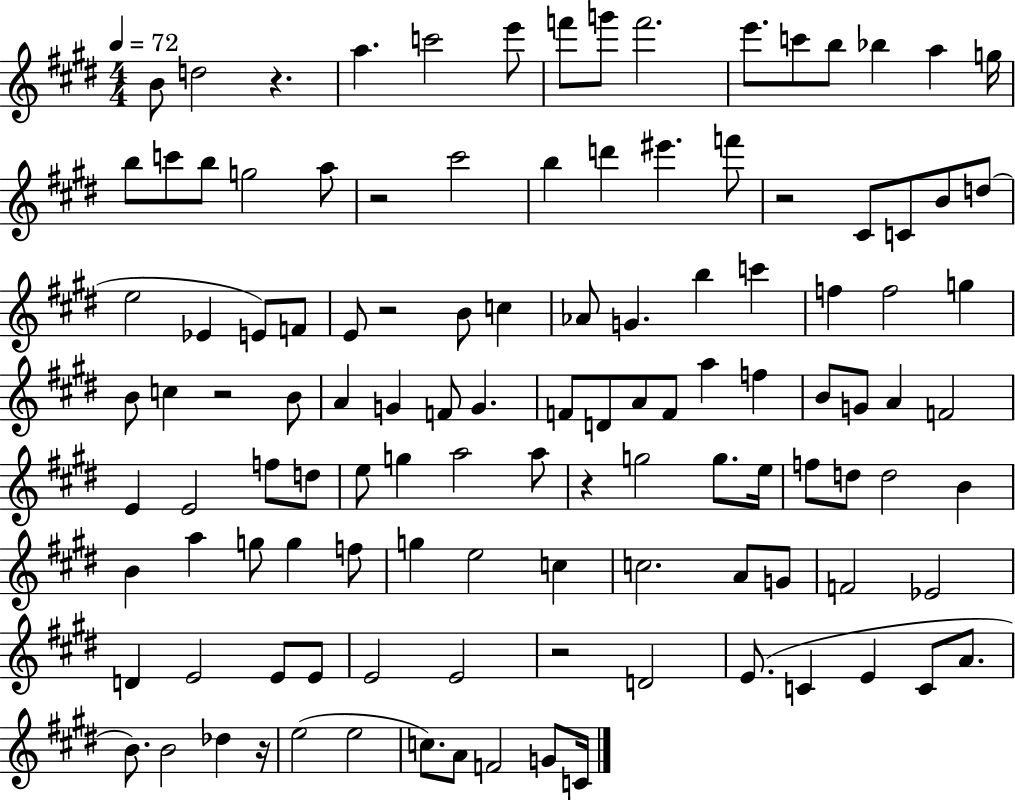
{
  \clef treble
  \numericTimeSignature
  \time 4/4
  \key e \major
  \tempo 4 = 72
  b'8 d''2 r4. | a''4. c'''2 e'''8 | f'''8 g'''8 f'''2. | e'''8. c'''8 b''8 bes''4 a''4 g''16 | \break b''8 c'''8 b''8 g''2 a''8 | r2 cis'''2 | b''4 d'''4 eis'''4. f'''8 | r2 cis'8 c'8 b'8 d''8( | \break e''2 ees'4 e'8) f'8 | e'8 r2 b'8 c''4 | aes'8 g'4. b''4 c'''4 | f''4 f''2 g''4 | \break b'8 c''4 r2 b'8 | a'4 g'4 f'8 g'4. | f'8 d'8 a'8 f'8 a''4 f''4 | b'8 g'8 a'4 f'2 | \break e'4 e'2 f''8 d''8 | e''8 g''4 a''2 a''8 | r4 g''2 g''8. e''16 | f''8 d''8 d''2 b'4 | \break b'4 a''4 g''8 g''4 f''8 | g''4 e''2 c''4 | c''2. a'8 g'8 | f'2 ees'2 | \break d'4 e'2 e'8 e'8 | e'2 e'2 | r2 d'2 | e'8.( c'4 e'4 c'8 a'8. | \break b'8.) b'2 des''4 r16 | e''2( e''2 | c''8.) a'8 f'2 g'8 c'16 | \bar "|."
}